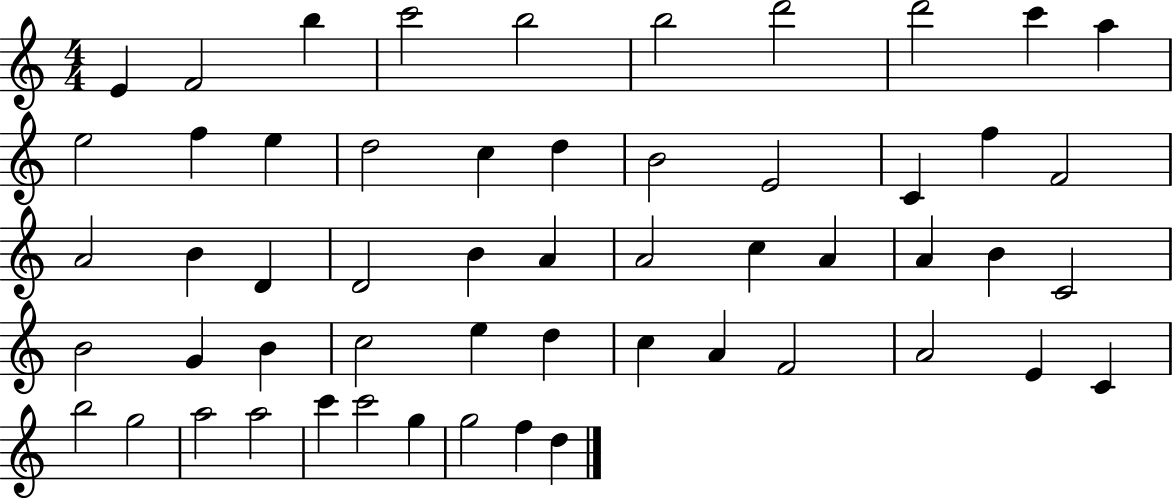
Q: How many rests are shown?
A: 0